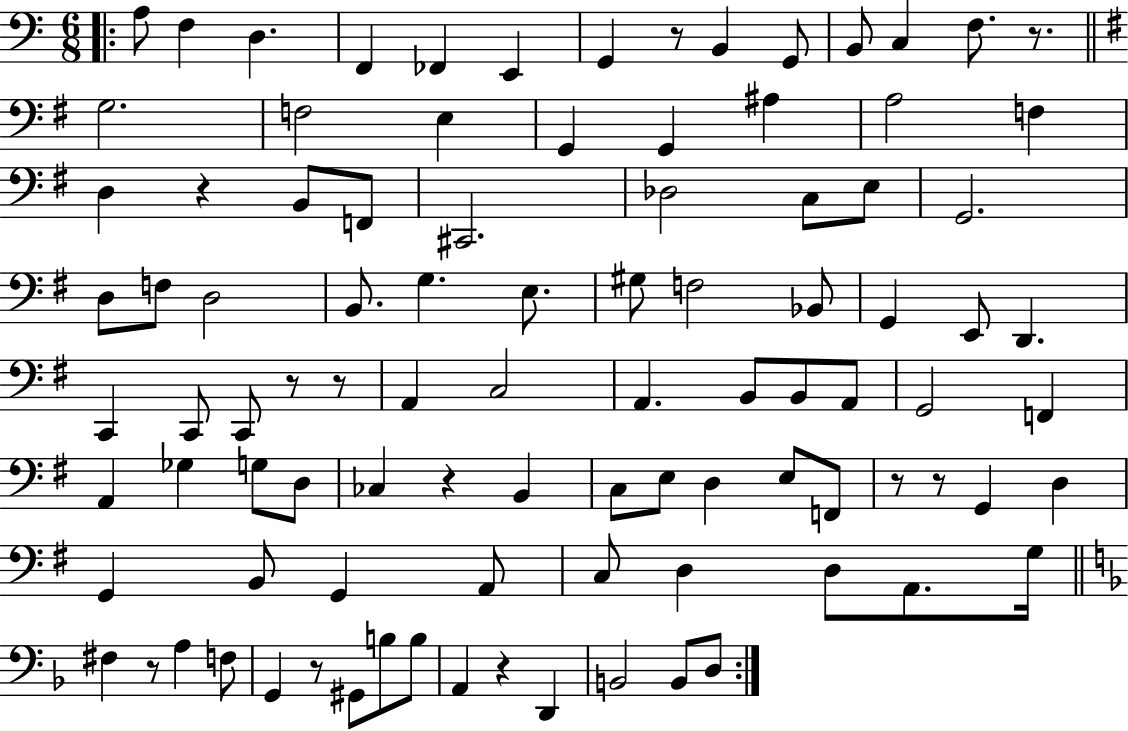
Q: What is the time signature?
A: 6/8